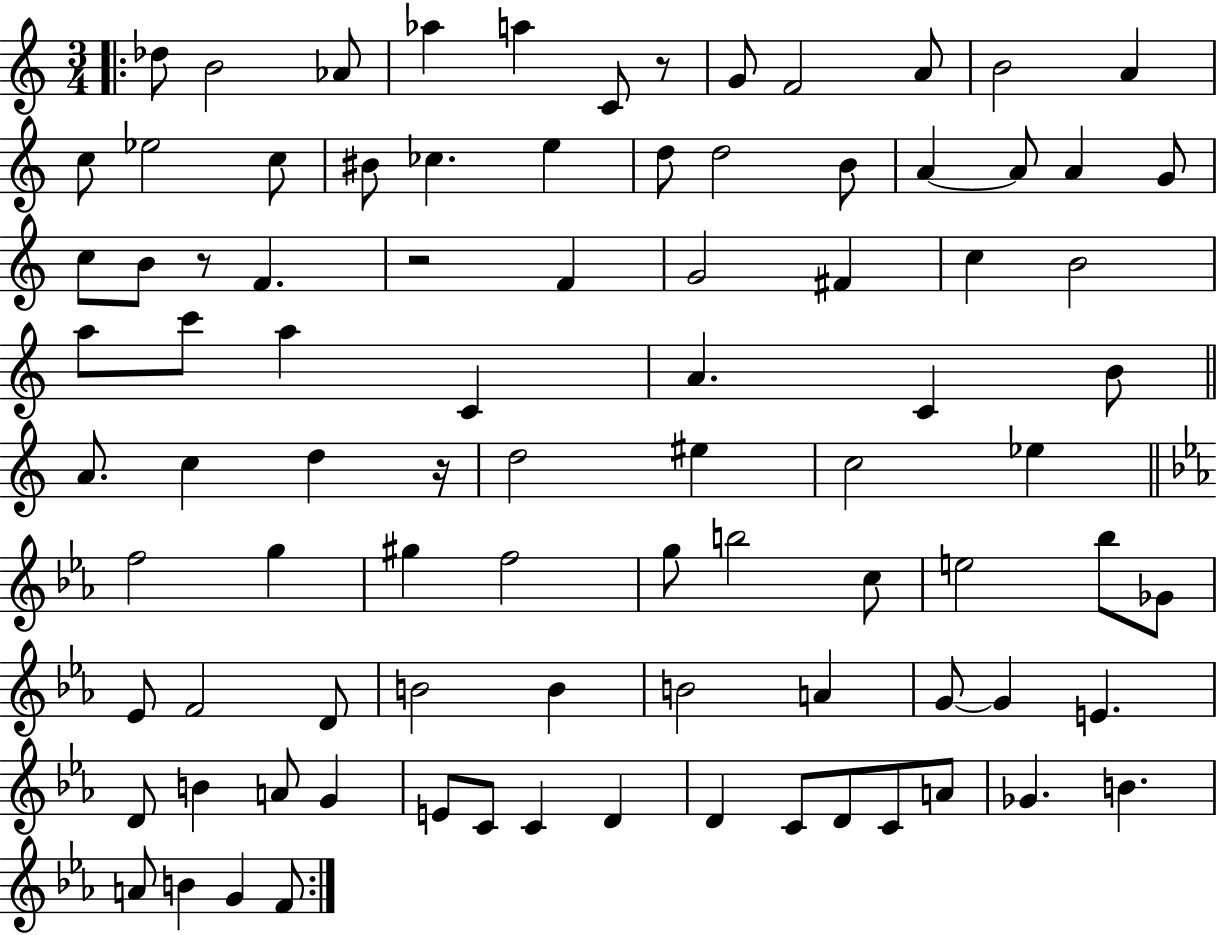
{
  \clef treble
  \numericTimeSignature
  \time 3/4
  \key c \major
  \repeat volta 2 { \bar ".|:" des''8 b'2 aes'8 | aes''4 a''4 c'8 r8 | g'8 f'2 a'8 | b'2 a'4 | \break c''8 ees''2 c''8 | bis'8 ces''4. e''4 | d''8 d''2 b'8 | a'4~ a'8 a'4 g'8 | \break c''8 b'8 r8 f'4. | r2 f'4 | g'2 fis'4 | c''4 b'2 | \break a''8 c'''8 a''4 c'4 | a'4. c'4 b'8 | \bar "||" \break \key c \major a'8. c''4 d''4 r16 | d''2 eis''4 | c''2 ees''4 | \bar "||" \break \key c \minor f''2 g''4 | gis''4 f''2 | g''8 b''2 c''8 | e''2 bes''8 ges'8 | \break ees'8 f'2 d'8 | b'2 b'4 | b'2 a'4 | g'8~ g'4 e'4. | \break d'8 b'4 a'8 g'4 | e'8 c'8 c'4 d'4 | d'4 c'8 d'8 c'8 a'8 | ges'4. b'4. | \break a'8 b'4 g'4 f'8 | }
}